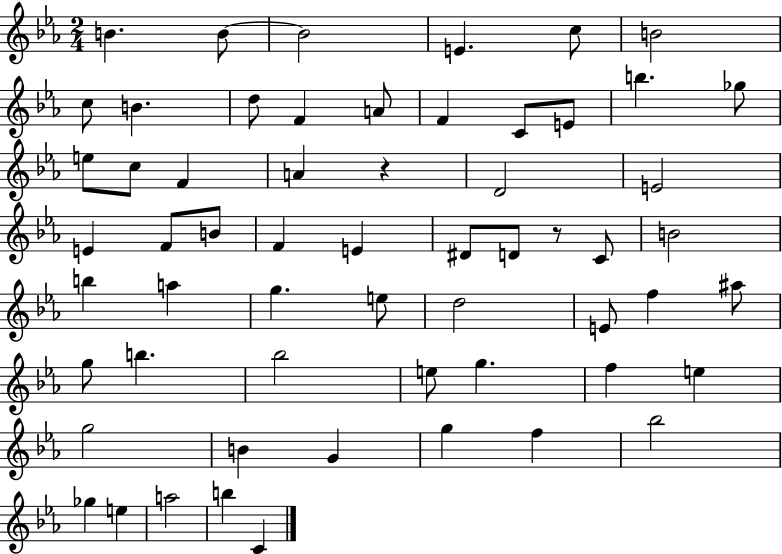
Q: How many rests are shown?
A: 2